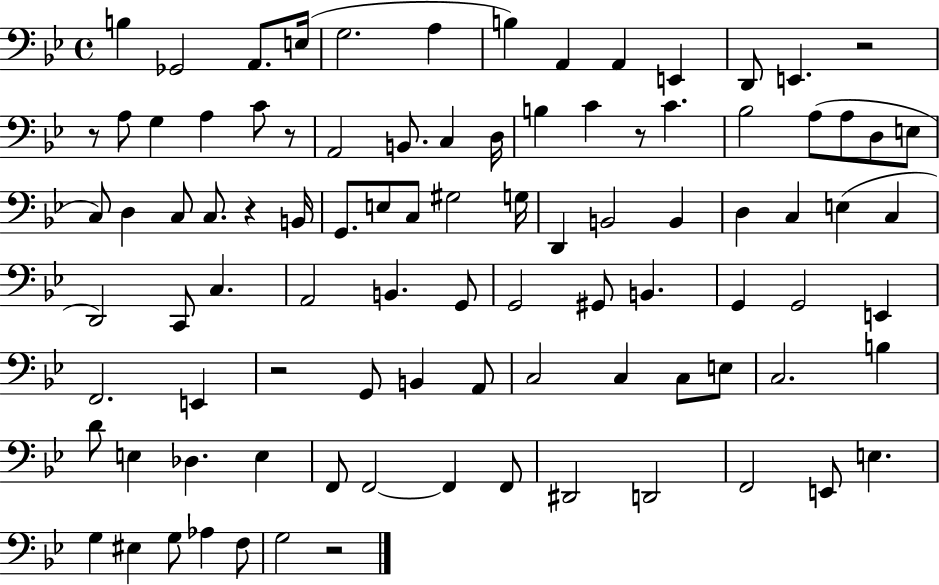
{
  \clef bass
  \time 4/4
  \defaultTimeSignature
  \key bes \major
  b4 ges,2 a,8. e16( | g2. a4 | b4) a,4 a,4 e,4 | d,8 e,4. r2 | \break r8 a8 g4 a4 c'8 r8 | a,2 b,8. c4 d16 | b4 c'4 r8 c'4. | bes2 a8( a8 d8 e8 | \break c8) d4 c8 c8. r4 b,16 | g,8. e8 c8 gis2 g16 | d,4 b,2 b,4 | d4 c4 e4( c4 | \break d,2) c,8 c4. | a,2 b,4. g,8 | g,2 gis,8 b,4. | g,4 g,2 e,4 | \break f,2. e,4 | r2 g,8 b,4 a,8 | c2 c4 c8 e8 | c2. b4 | \break d'8 e4 des4. e4 | f,8 f,2~ f,4 f,8 | dis,2 d,2 | f,2 e,8 e4. | \break g4 eis4 g8 aes4 f8 | g2 r2 | \bar "|."
}